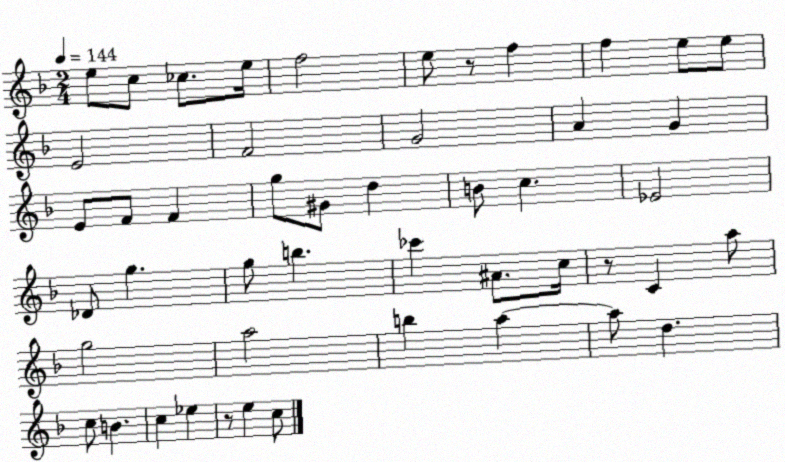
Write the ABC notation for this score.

X:1
T:
M:2/4
L:1/8
Q:1/4=144
K:F
e c _c3/2 e/2 | f4 | e z f2 | f2 e e |
E4 | F4 | G4 | A2 G2 |
E F F2 | g ^G d2 | =B c3 | _E4 |
_D g3 | g =b3 | _c'2 ^A3/2 =c/2 | z C2 a |
g4 | a4 | =b2 a2- | a d3 |
c =B3 | c2 _e2 | z e2 c |]